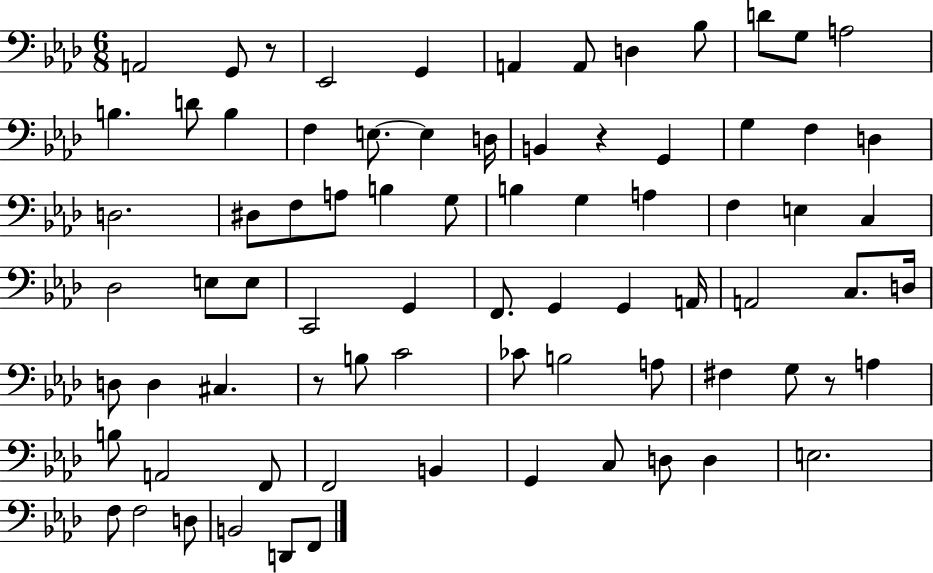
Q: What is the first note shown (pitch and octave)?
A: A2